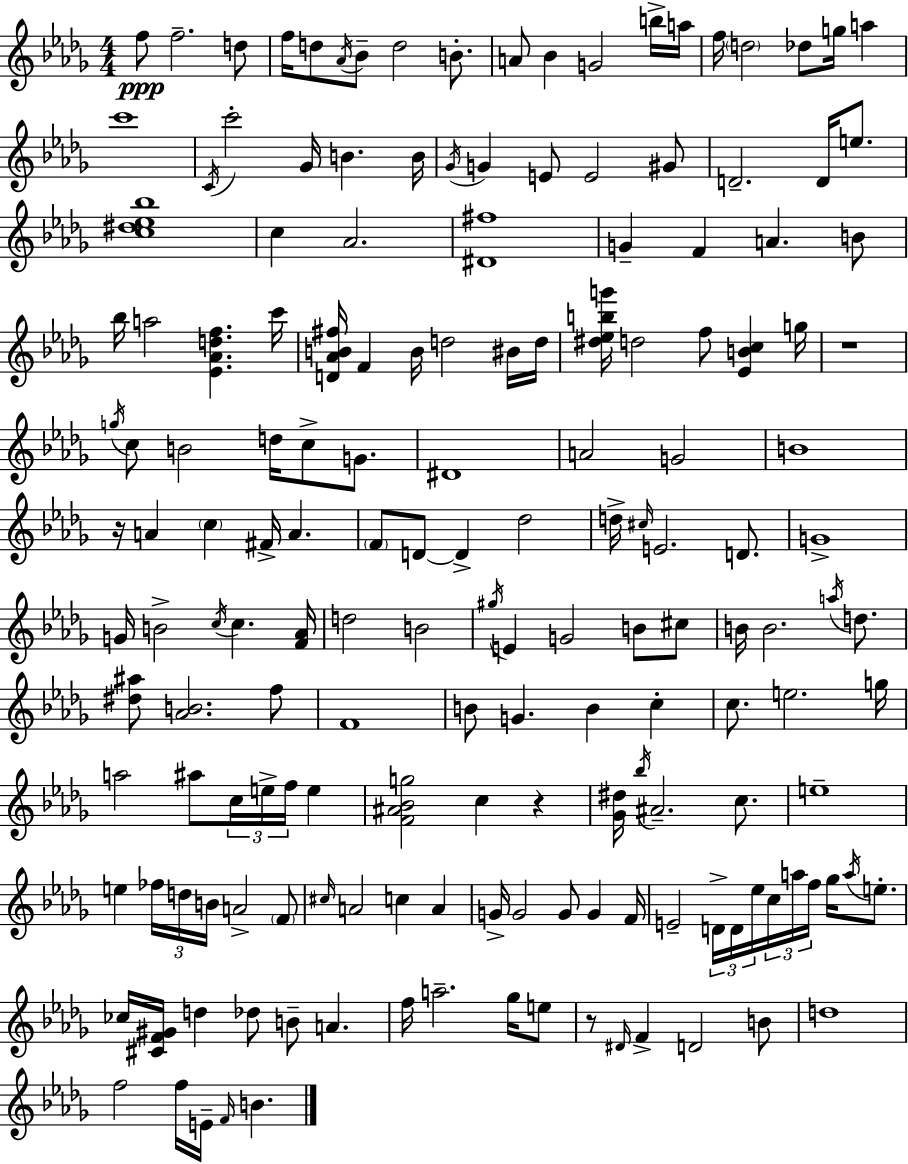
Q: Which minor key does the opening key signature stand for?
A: Bb minor